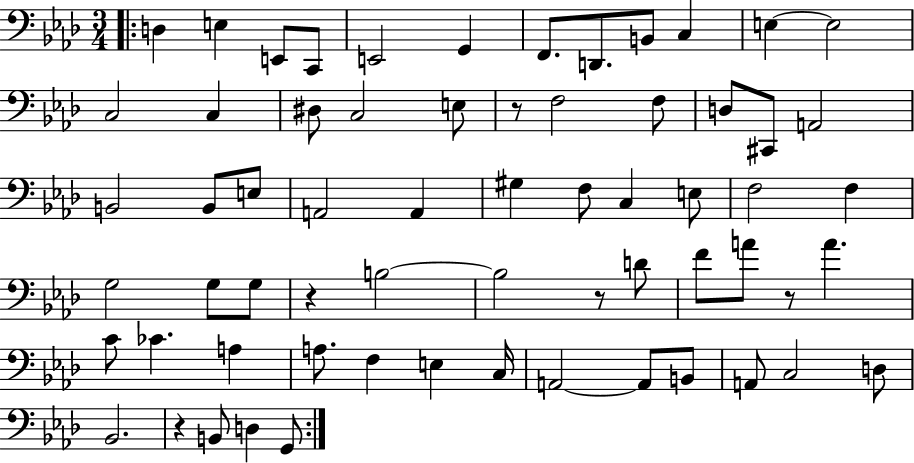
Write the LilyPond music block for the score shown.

{
  \clef bass
  \numericTimeSignature
  \time 3/4
  \key aes \major
  \repeat volta 2 { \bar ".|:" d4 e4 e,8 c,8 | e,2 g,4 | f,8. d,8. b,8 c4 | e4~ e2 | \break c2 c4 | dis8 c2 e8 | r8 f2 f8 | d8 cis,8 a,2 | \break b,2 b,8 e8 | a,2 a,4 | gis4 f8 c4 e8 | f2 f4 | \break g2 g8 g8 | r4 b2~ | b2 r8 d'8 | f'8 a'8 r8 a'4. | \break c'8 ces'4. a4 | a8. f4 e4 c16 | a,2~ a,8 b,8 | a,8 c2 d8 | \break bes,2. | r4 b,8 d4 g,8 | }
}